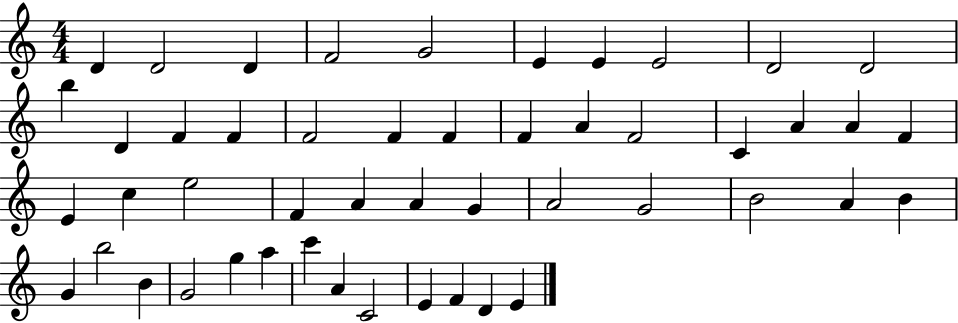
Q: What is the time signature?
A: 4/4